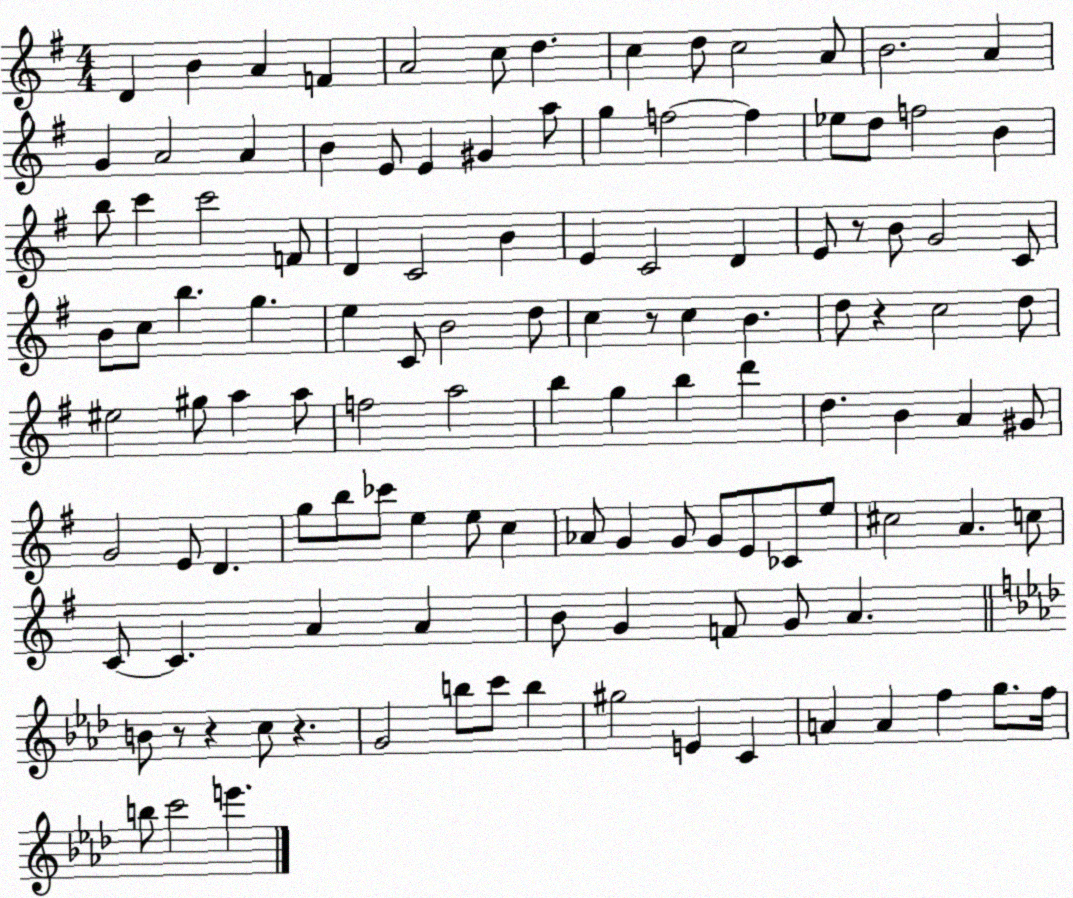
X:1
T:
M:4/4
L:1/8
K:G
D2 B2 A2 =F2 | A4 c d3 | c2 d c4 A | B6 A2 |
G2 A4 A2 | B2 E E2 ^G2 a | g2 =f4- =f2 | _e d =f4 B2 |
b c'2 c'4 =F | D2 C4 B2 | E2 C4 D2 | E z B G4 C |
B c b3 g3 | e2 C B4 d | c2 z c2 B3 | d z2 c4 d |
^e4 ^g a2 a | =f4 a4 | b2 g2 b2 d'2 | d3 B2 A2 ^G |
G4 E D3 | g b _c' e2 e =c2 | _A G2 G G E _C e | ^c4 A3 =c |
C- C3 A2 A2 | B G2 =F G A3 ||
K:Ab
=B z z2 c z3 | G4 =b c' =b2 | ^g4 =E2 C2 | =A2 =A2 f2 g3/2 f/2 |
=b c'4 =e'3 |]